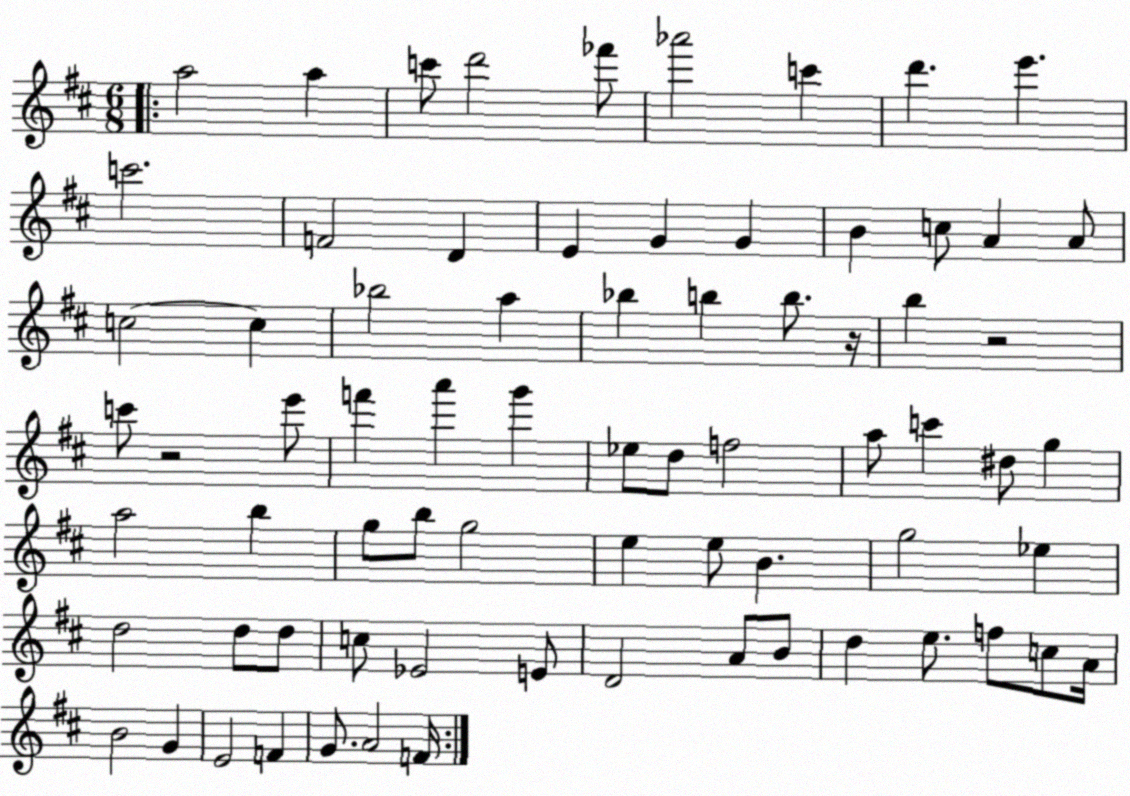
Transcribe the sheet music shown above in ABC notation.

X:1
T:
M:6/8
L:1/8
K:D
|: a4 a2 | =c' d'4 _f' | _a'4 =c'2 | d'3 e'3 |
=c'6 | =F4 D2 | E2 G2 G2 | B2 =c A2 A |
=c4- =c2 | _b4 a2 | _b2 =b2 =b3/2 z/2 | b2 z4 |
=c' z4 e' | =f'2 a'2 g'2 | _e d =f4 | a =c'2 ^d g2 |
a4 b2 | g b g4 | e2 e B3 | g4 _e2 |
d4 d d | =c _E4 =E | D4 A B | d2 e3/2 =f =c A/2 |
B4 G2 | E4 =F2 | G3/2 A4 =F/2 :|